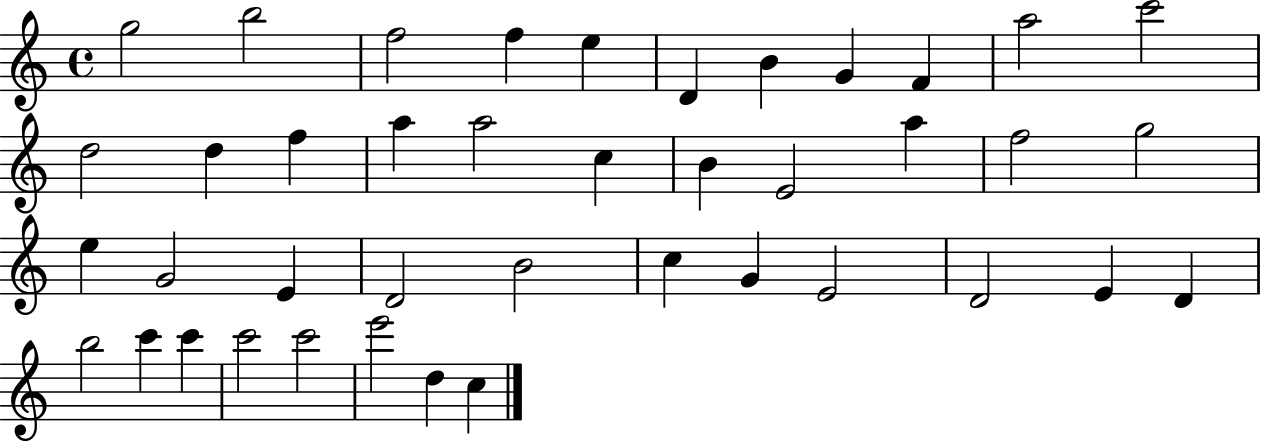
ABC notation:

X:1
T:
M:C
L:1/8
K:C
g4 b4 | f4 f2 e2 | D2 B2 G2 F2 | a4 c'4 |
d4 d2 f2 | a2 a4 c2 | B2 E4 a2 | f4 g4 |
e2 G4 E2 | D4 B4 | c2 G2 E4 | D4 E2 D2 |
b4 c'2 c'2 | c'4 c'4 | e'4 d2 c2 |]